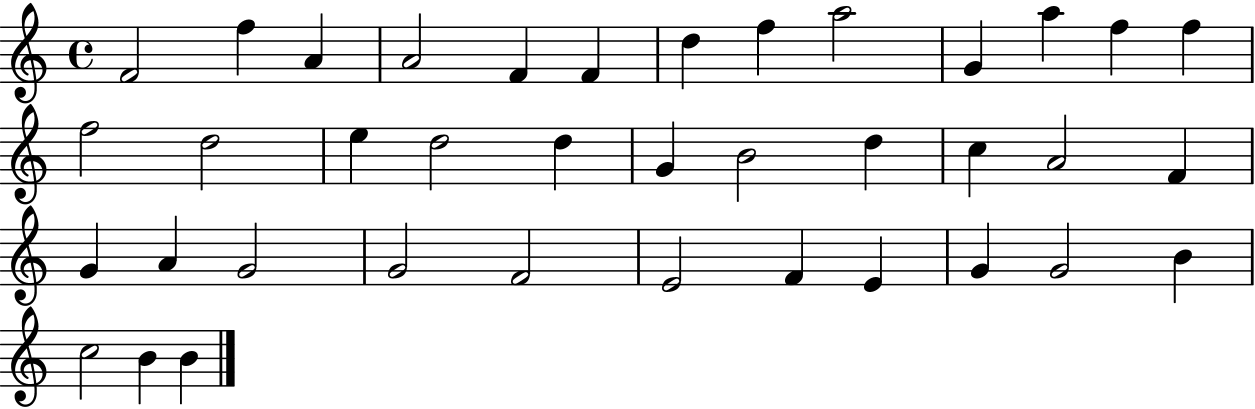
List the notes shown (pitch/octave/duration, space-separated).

F4/h F5/q A4/q A4/h F4/q F4/q D5/q F5/q A5/h G4/q A5/q F5/q F5/q F5/h D5/h E5/q D5/h D5/q G4/q B4/h D5/q C5/q A4/h F4/q G4/q A4/q G4/h G4/h F4/h E4/h F4/q E4/q G4/q G4/h B4/q C5/h B4/q B4/q